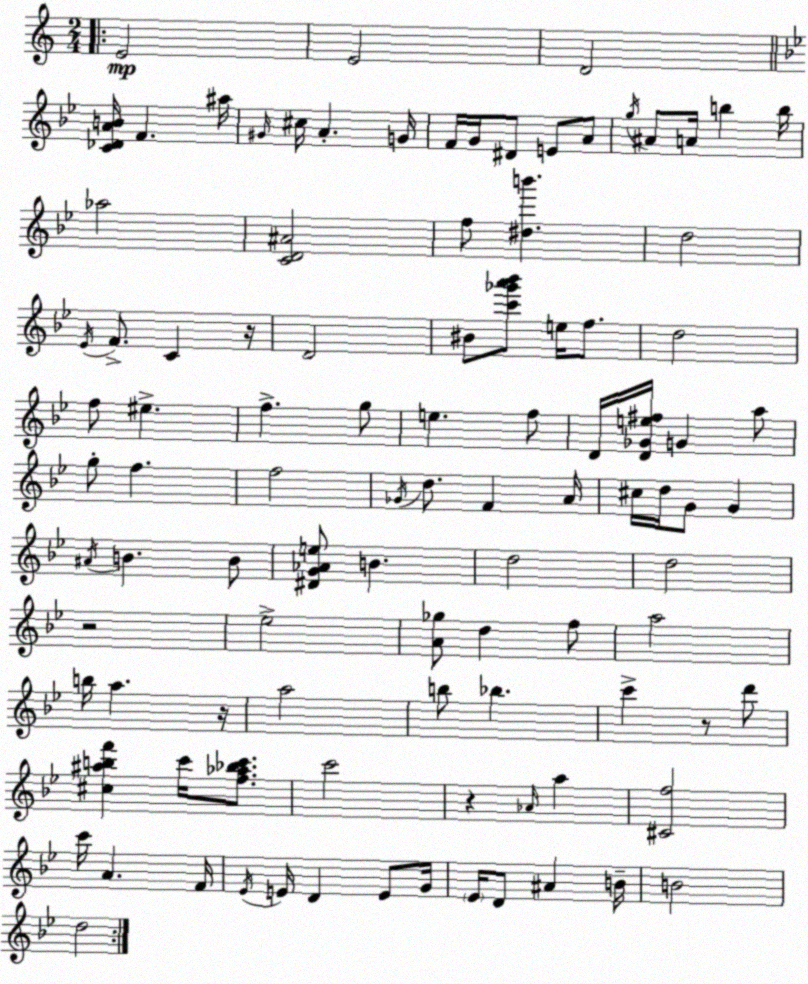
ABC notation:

X:1
T:
M:2/4
L:1/8
K:C
|: !mp!E4 | E4 | D4 ||
K:Gm
[C_DA=B]/2 F3 ^a/2 | {^G/2} ^c/2 .A3 =G/2 | F/2 G/2 ^D =E A | {/g/2} ^A =A/2 =b2 =b/2 |
_a4 | [CD^A]4 | f [^d=b']3 | d4 |
{/E/2} !accent!F3/2 C2 z/2 | D4 | ^B [c'_g'a'_b'] =e/2 f3/2 | d4 |
f !accent!^e3 | !accent!f3 g | =e3 f | D/2 [D_G=e^f]/2 =G2 a |
.g f3 | f4 | {/_G/2} d3/2 F2 A/2 | ^c/2 d/2 G G2 |
{/^A/2} =B3 =B | [^DG_A=e] =B3 | d4 | d4 |
z4 | !accent!e4 | [A_g] d2 f | a4 |
=b/2 a3 z/2 | a4 | =b _b3 | !accent!c'2 z d' |
[^c^a=bf']2 =c'/2 [f_a_b=c']3/2 | c'4 | z2 {_A/2} =a2 | [^Cf]4 |
c'/2 A3 F/2 | {/E/2} =E/2 D2 =E G/2 | E/2 D ^A2 !tenuto!=B/2 | =B4 |
d4 :|